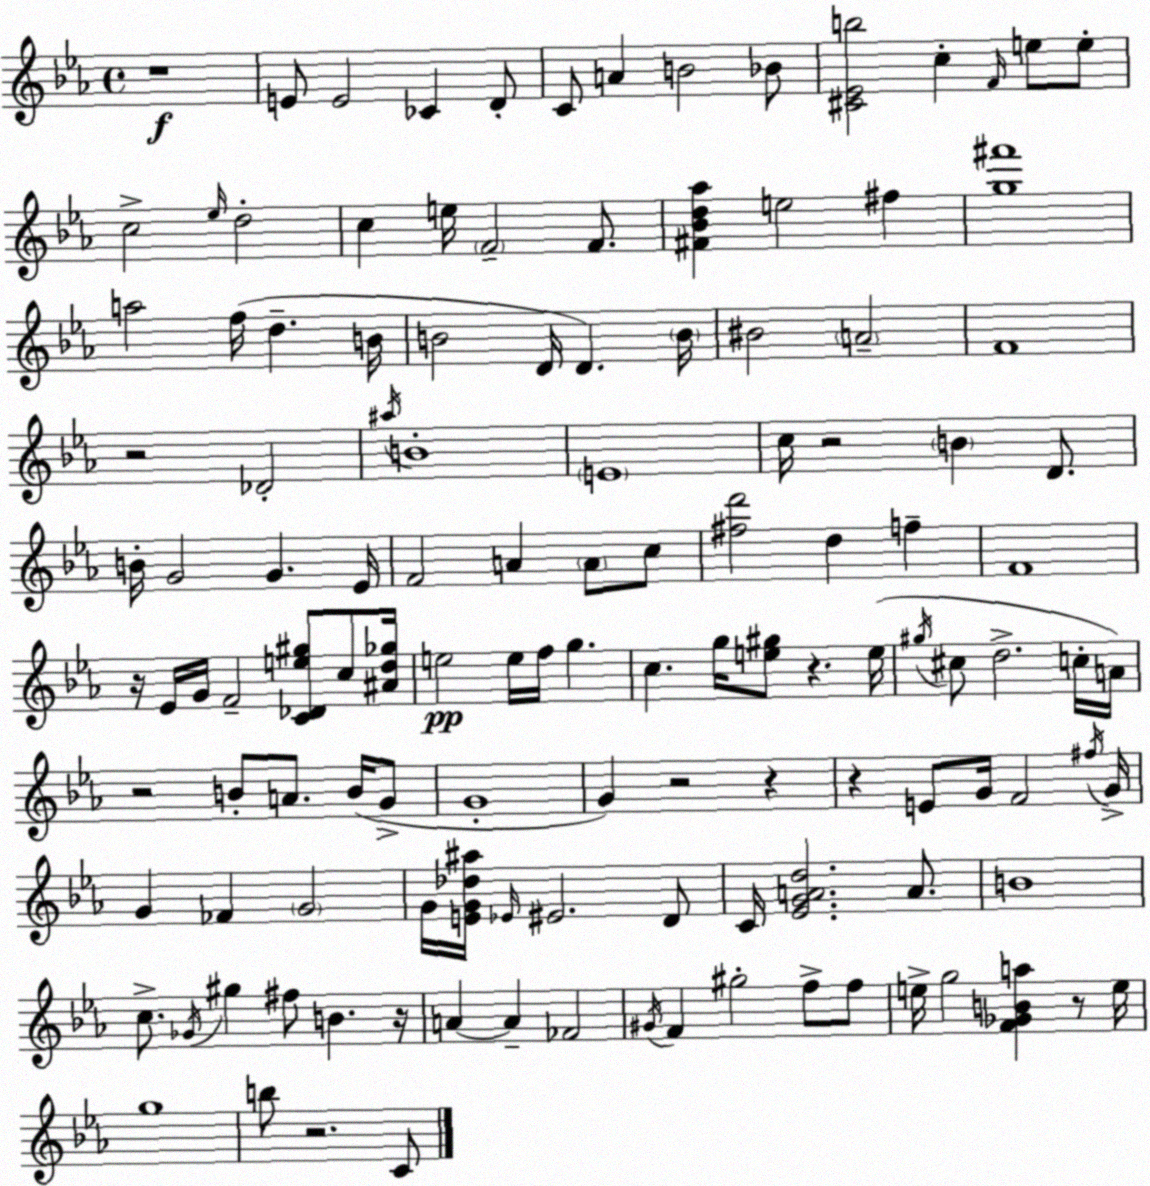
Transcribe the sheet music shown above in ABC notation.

X:1
T:
M:C
L:1/8
K:Eb
!f!z8 | =E =E4 _C2 .D | C =A2 =B4 _B | [^CE=b]4 .=c2 {F/2} =e .=e |
!accent!c4 {e/2} .d4 | c2 =e/2 !tenuto!F4 F3/2 | [^FBda]2 =e4 ^f2 | [g^f']8 |
=a4 (f/2 !tenuto!d3 =B/2 | =B4 D/2 D3) =B/2 | ^B4 !tenuto!=A4 | F8 |
z4 ._D4 | {/^a/2} .=B8 | =E8 | c/2 z4 =B2 D3/2 |
.=B/2 G4 G3 E/2 | F4 =A2 =A c | [^fd']4 d2 !tenuto!=f2 | F8 |
z/2 E/2 G/2 !tenuto!F4 [C_D=e^g] c [^A=d_g]/2 | !pp!=e4 =e/2 f/2 g3 | c3 g/2 [=e^g] z3 (=e/2 | {/^g/2} ^c !accent!d6 .=c/2 =A/2) |
z4 .=B =A3/2 (=B/2 !accent!G | .G8 | G2) z4 z2 | z2 =E G/2 F4 {/^f/2} !accent!G/2 |
G2 _F2 G4 | G/2 [=EG_d^a]/2 {_E/2} ^E6 =D | C/2 [EG=Ad]6 =A3/2 | =B8 |
!accent!c3/2 {/_G/2} ^g2 ^f =B3 z/2 | =A2- !tenuto!=A2 _F4 | {/^G/2} F2 .^g4 !accent!f f | !accent!=e/2 g4 [F_G=B=a]2 z =e/2 |
g8 | =b z6 C |]